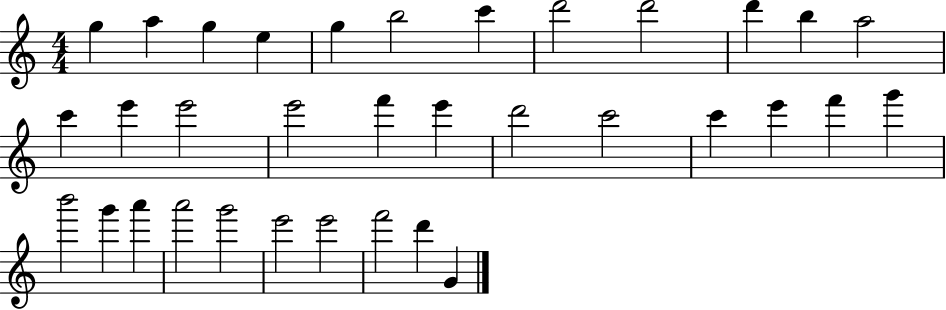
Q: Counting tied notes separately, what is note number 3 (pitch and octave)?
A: G5